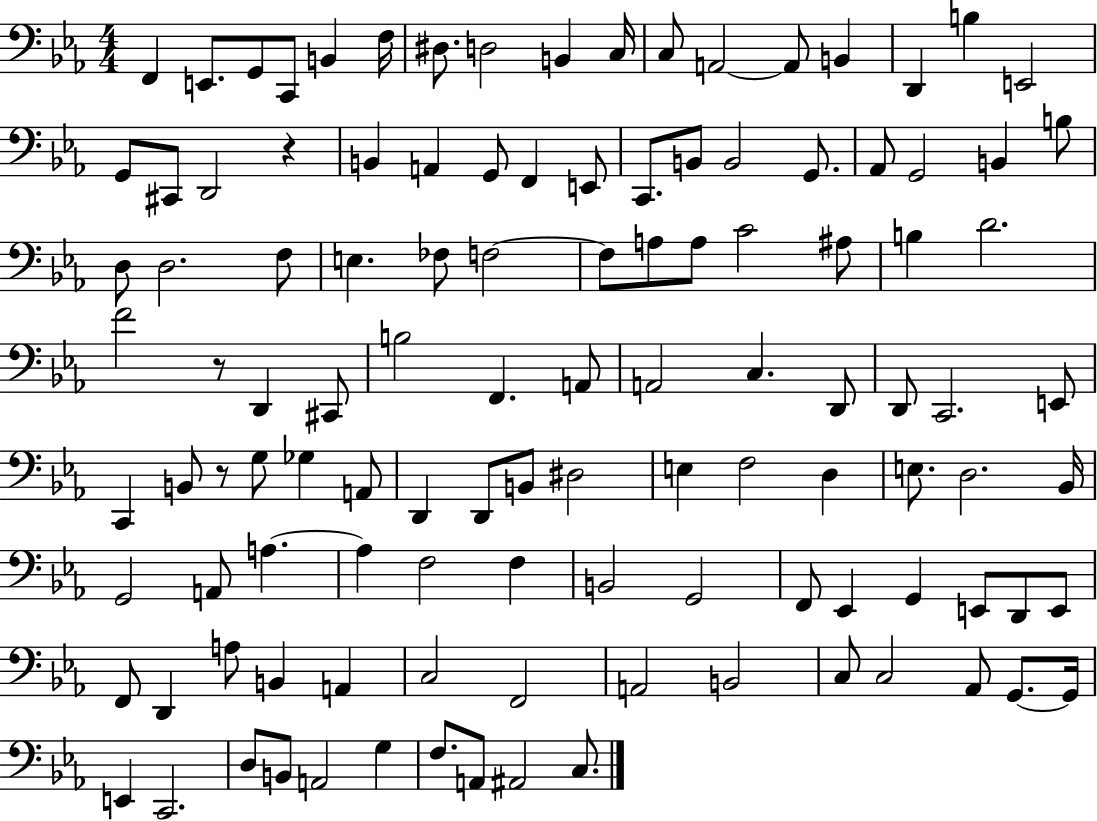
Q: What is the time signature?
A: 4/4